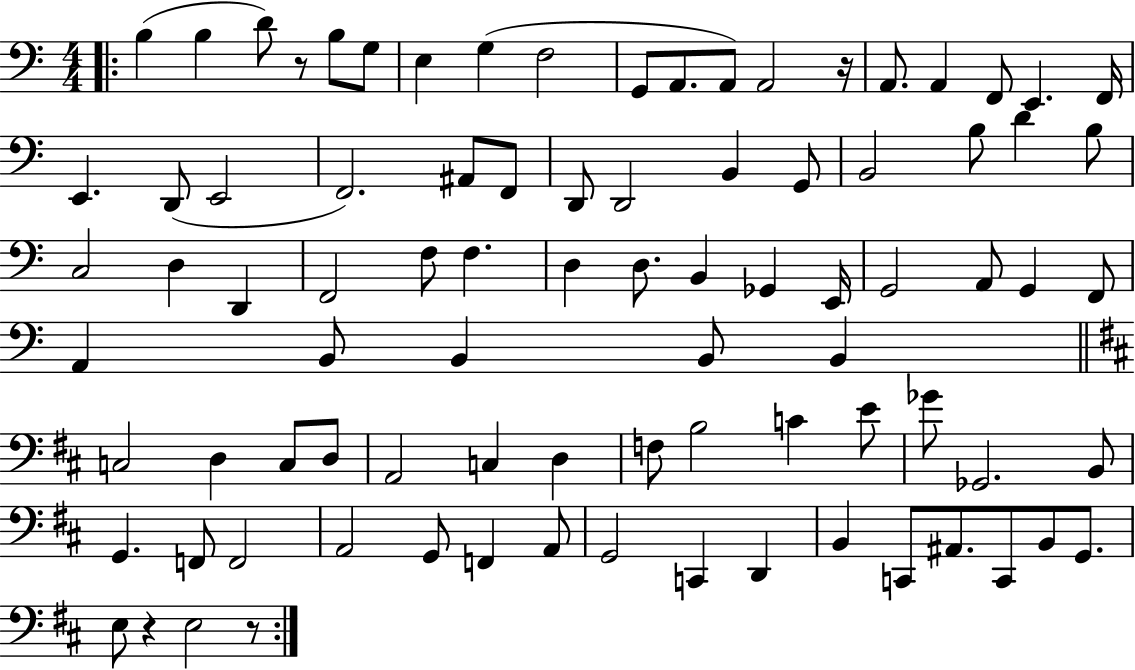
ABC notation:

X:1
T:
M:4/4
L:1/8
K:C clef=bass
|: (B,2 B,2 D) z B, G, | E,2 (G,2 F,4 | G,, A,,3/2 A,,) A,,4 z/2 | A,,3/2 A,,2 F,, E,,3 F,,/2 |
E,,3 (D,, E,,4 | F,,6) ^A,, F,, | D,, D,,4 B,,2 G,, | B,,4 B, D2 B, |
C,4 D,2 D,,2 | F,,4 F, F,3 | D,2 D,3/2 B,,2 _G,,2 E,,/2 | G,,4 A,, G,,2 F,, |
A,,2 B,, B,,2 B,, B,,2 ||
K:D clef=bass
=C,4 D,2 =C, D, | A,,4 =C,2 D,2 | =F, B,4 =C2 E | _G _G,,6 B,, |
G,,3 =F,, =F,,4 | A,,4 G,, =F,,2 A,, | G,,4 =C,,2 D,,2 | B,,2 =C,, ^A,,3/2 =C,, B,, G,,3/2 |
E, z2 E,4 z :|